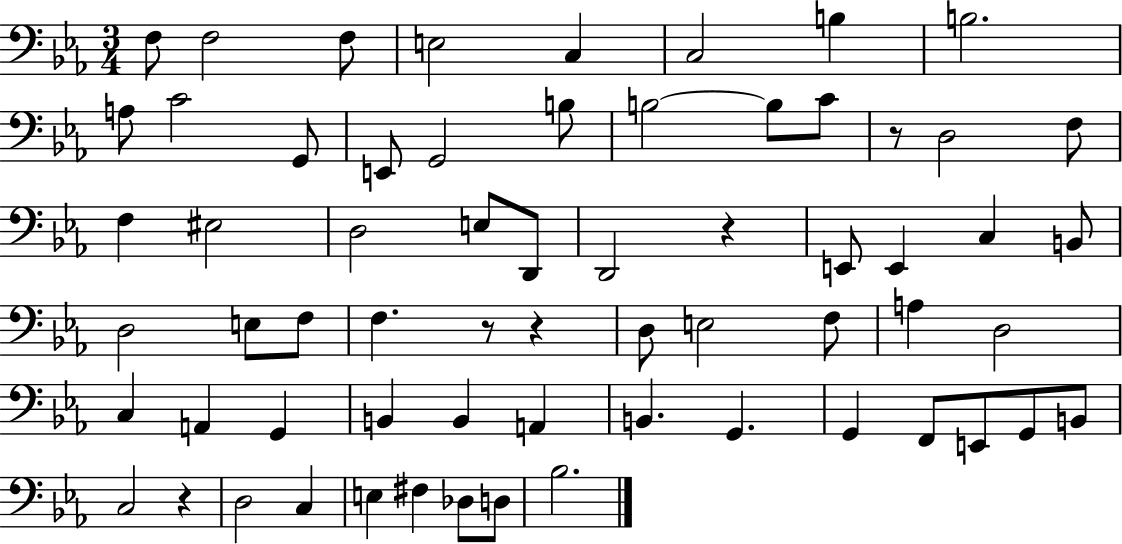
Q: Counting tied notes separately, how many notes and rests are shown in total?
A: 64